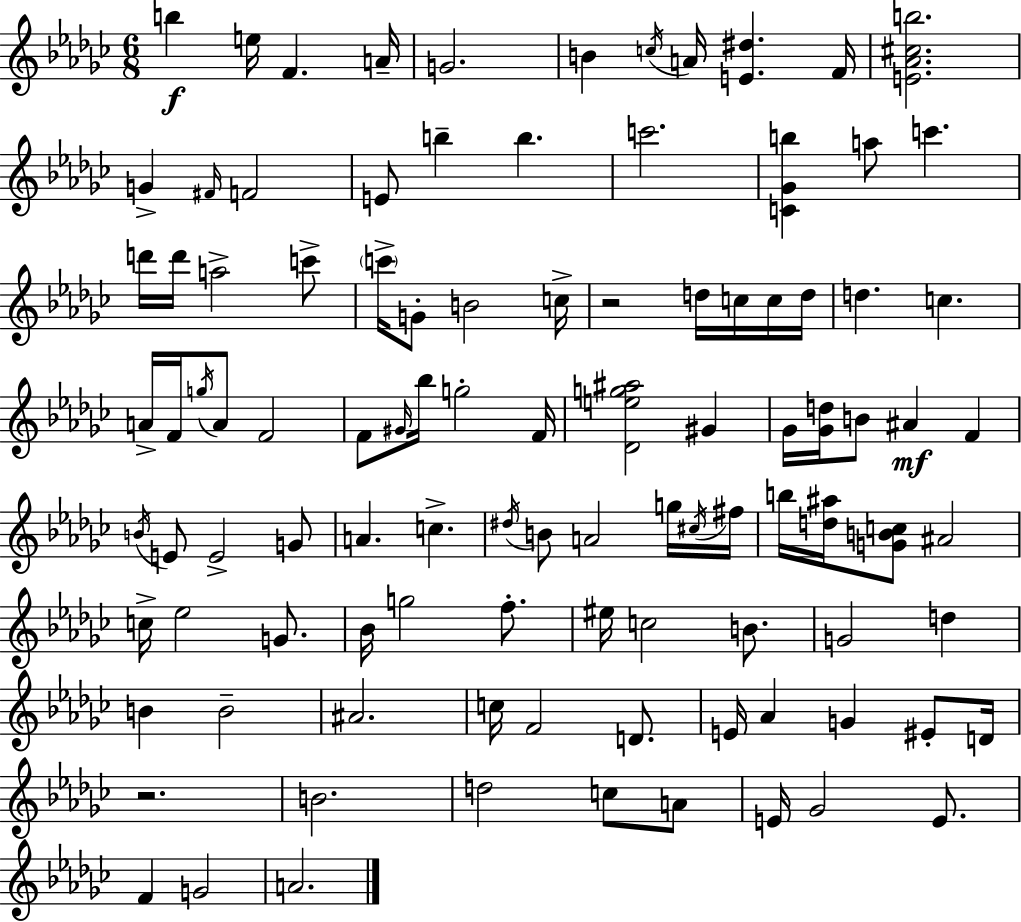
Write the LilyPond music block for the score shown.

{
  \clef treble
  \numericTimeSignature
  \time 6/8
  \key ees \minor
  b''4\f e''16 f'4. a'16-- | g'2. | b'4 \acciaccatura { c''16 } a'16 <e' dis''>4. f'16 | <e' aes' cis'' b''>2. | \break g'4-> \grace { fis'16 } f'2 | e'8 b''4-- b''4. | c'''2. | <c' ges' b''>4 a''8 c'''4. | \break d'''16 d'''16 a''2-> c'''8-> | \parenthesize c'''16-> g'8-. b'2 c''16-> | r2 d''16 c''16 c''16 d''16 | d''4. c''4. | \break a'16-> f'16 \acciaccatura { g''16 } a'8 f'2 | f'8 \grace { gis'16 } bes''16 g''2-. f'16 | <des' e'' g'' ais''>2 gis'4 | ges'16 <ges' d''>16 b'8 ais'4\mf f'4 | \break \acciaccatura { b'16 } e'8 e'2-> g'8 | a'4. c''4.-> | \acciaccatura { dis''16 } b'8 a'2 g''16 \acciaccatura { cis''16 } fis''16 | b''16 <d'' ais''>16 <g' b' c''>8 ais'2 | \break c''16-> ees''2 g'8. | bes'16 g''2 f''8.-. | eis''16 c''2 b'8. | g'2 d''4 | \break b'4 b'2-- | ais'2. | c''16 f'2 d'8. | e'16 aes'4 g'4 eis'8-. d'16 | \break r2. | b'2. | d''2 c''8 a'8 | e'16 ges'2 e'8. | \break f'4 g'2 | a'2. | \bar "|."
}